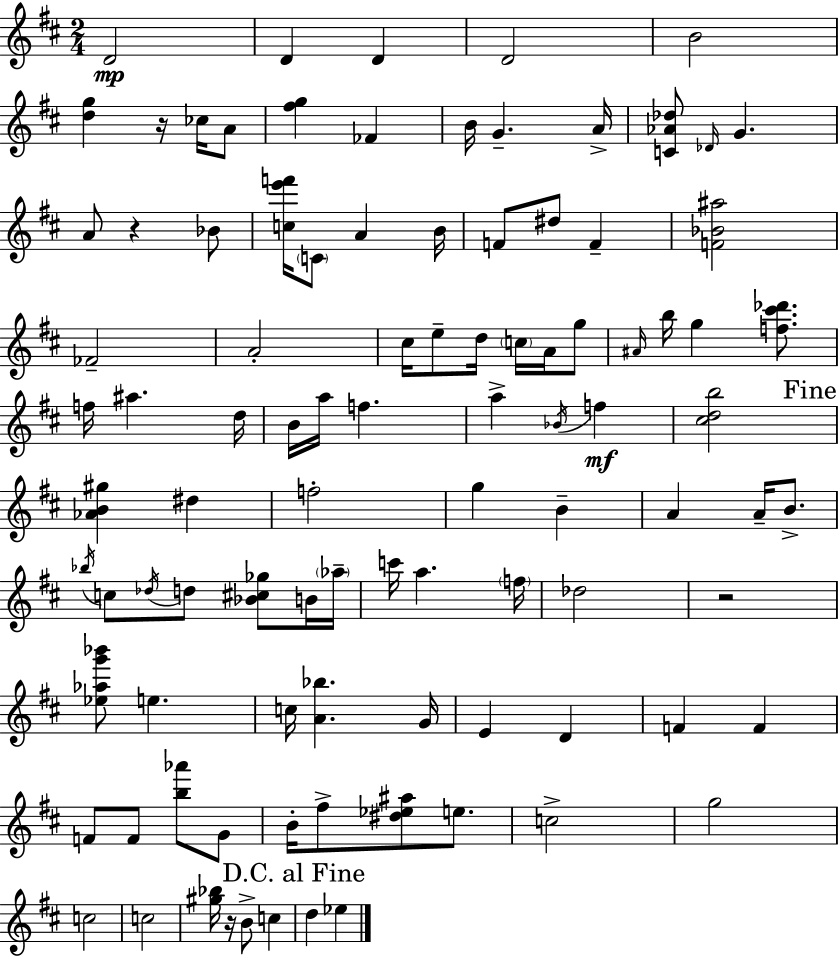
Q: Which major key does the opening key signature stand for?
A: D major